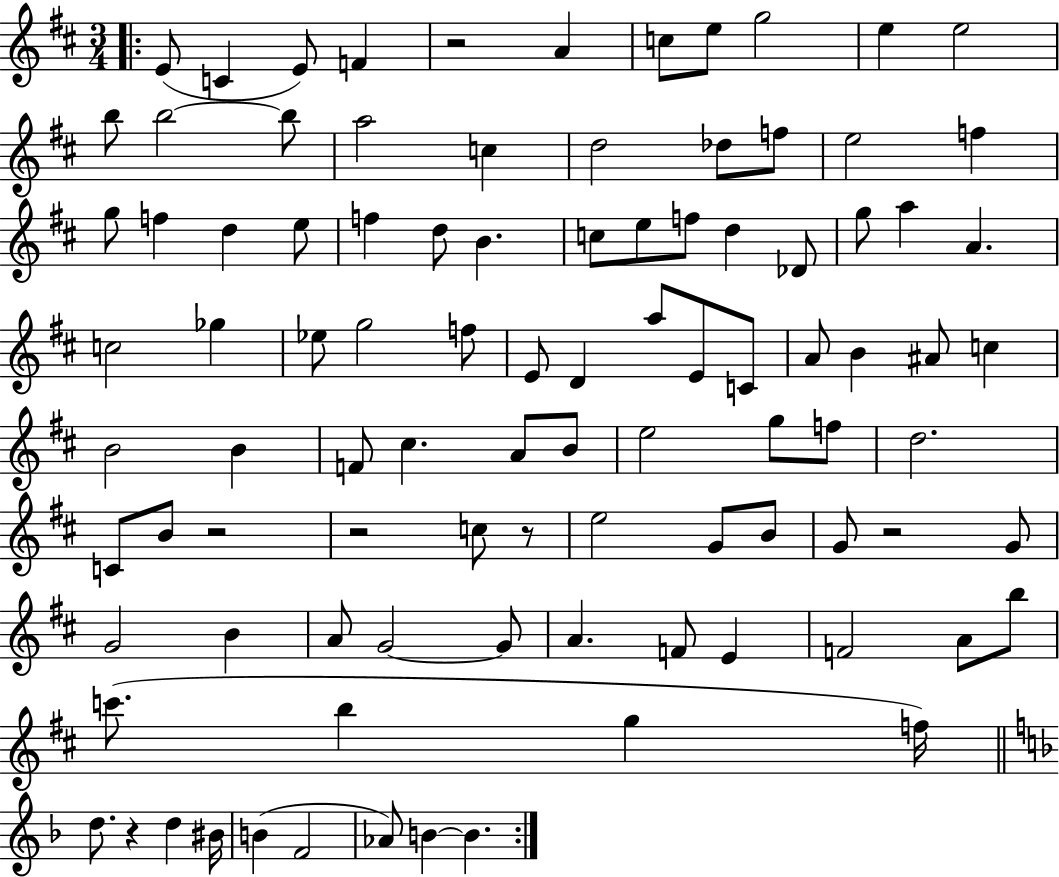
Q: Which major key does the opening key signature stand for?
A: D major